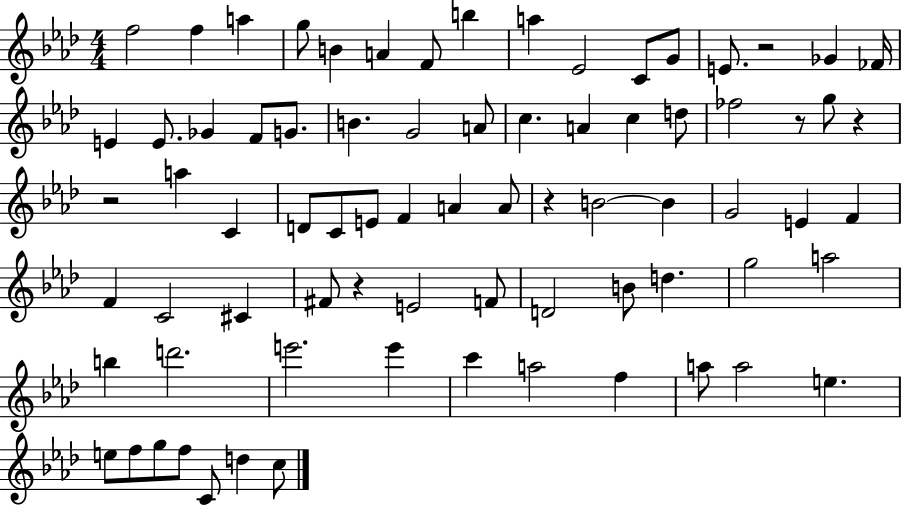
{
  \clef treble
  \numericTimeSignature
  \time 4/4
  \key aes \major
  f''2 f''4 a''4 | g''8 b'4 a'4 f'8 b''4 | a''4 ees'2 c'8 g'8 | e'8. r2 ges'4 fes'16 | \break e'4 e'8. ges'4 f'8 g'8. | b'4. g'2 a'8 | c''4. a'4 c''4 d''8 | fes''2 r8 g''8 r4 | \break r2 a''4 c'4 | d'8 c'8 e'8 f'4 a'4 a'8 | r4 b'2~ b'4 | g'2 e'4 f'4 | \break f'4 c'2 cis'4 | fis'8 r4 e'2 f'8 | d'2 b'8 d''4. | g''2 a''2 | \break b''4 d'''2. | e'''2. e'''4 | c'''4 a''2 f''4 | a''8 a''2 e''4. | \break e''8 f''8 g''8 f''8 c'8 d''4 c''8 | \bar "|."
}